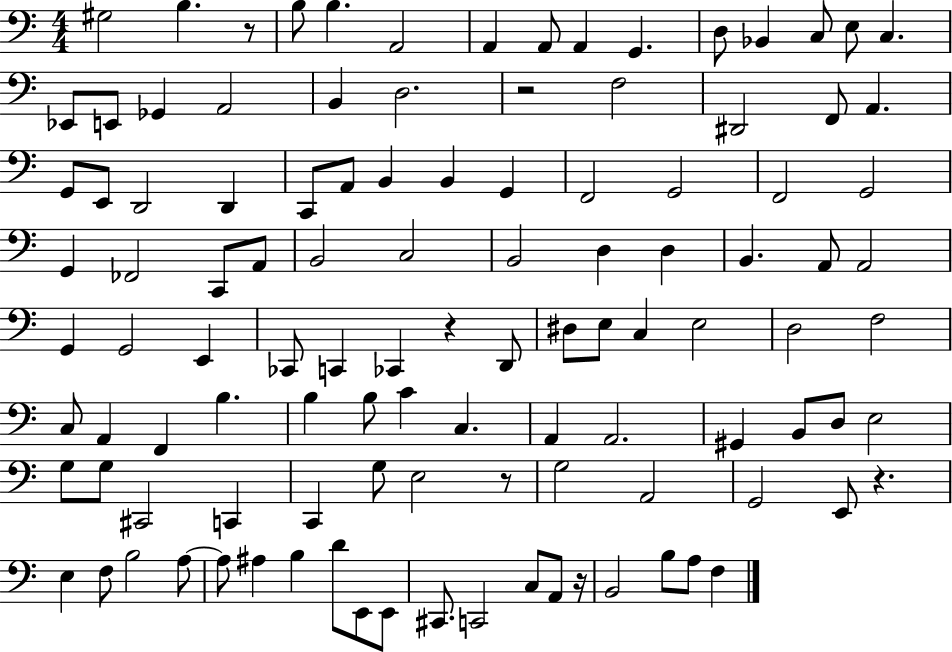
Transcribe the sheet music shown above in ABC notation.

X:1
T:
M:4/4
L:1/8
K:C clef=bass
^G,4 B,3 z | B, B,3 A,,4 | A,,2 A,, A,,2 G,,3 | D, _B,,2 C, E, C,3 |
_E,, =E,, _G,,2 A,,4 | B,,2 D,6 | z4 F,4 | ^D,,4 F,, A,,3 |
G,, E,, D,,4 D,,2 | C,, A,, B,,2 B,,2 G,,2 | F,,4 G,,4 | F,,4 G,,4 |
G,,2 _F,,4 C,, A,, | B,,4 C,4 | B,,4 D,2 D,2 | B,,3 A,, A,,4 |
G,,2 G,,4 E,,2 | _C,, =C,,2 _C,,2 z2 D,, | ^D, E, C,2 E,4 | D,4 F,4 |
C, A,,2 F,,2 B,3 | B,2 B, C2 C,3 | A,,2 A,,6 | ^G,,2 B,, D, E,4 |
G, G, ^C,,4 =C,,2 | C,,2 G, E,4 z | G,4 A,,4 | G,,4 E,, z3 |
E,2 F, B,4 A,- | A, ^A,2 B,2 D E,, E,, | ^C,,3/2 =C,,4 =C, A,, z/2 | B,,4 B, A, F,2 |]